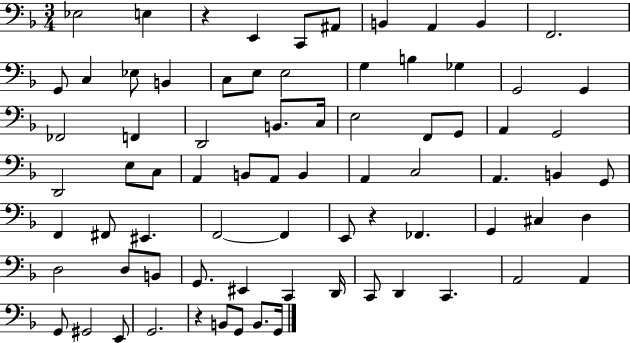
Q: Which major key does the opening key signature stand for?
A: F major